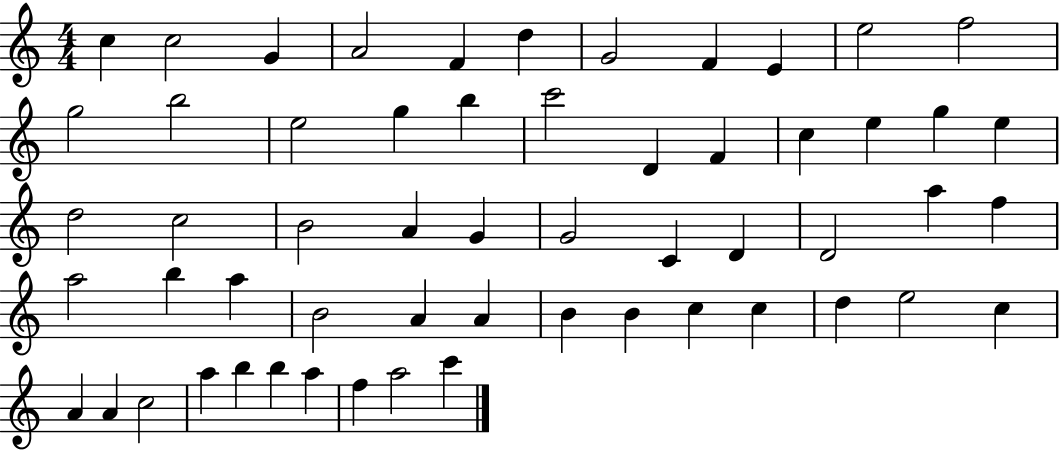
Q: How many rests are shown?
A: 0